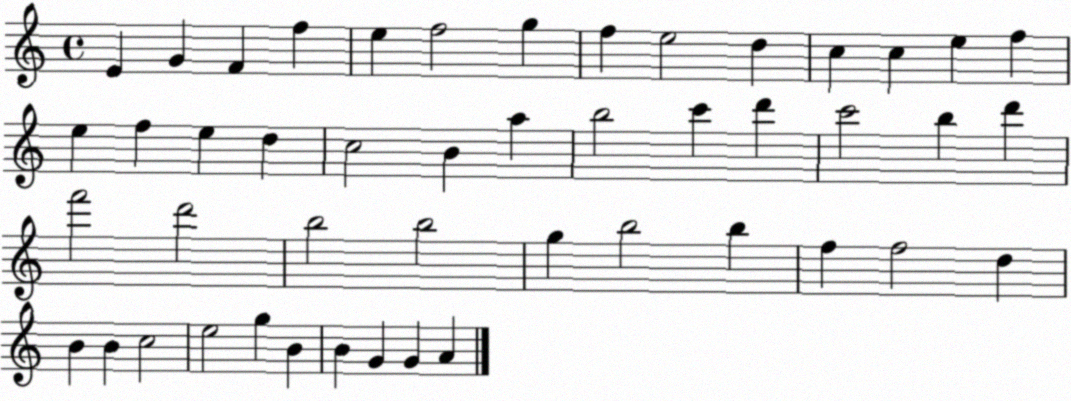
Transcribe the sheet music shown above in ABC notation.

X:1
T:
M:C
L:1/8
K:C
E2 G2 F2 f2 | e2 f4 g2 | f2 e4 d2 | c2 c2 e2 f2 |
e2 f2 e2 d2 | c4 B2 a2 | b4 c'2 d'2 | c'4 b2 d'2 |
f'4 d'4 | b4 b4 | g2 b4 b2 | f2 f4 d2 |
B2 B2 c4 | e4 g2 B2 | B2 G2 G2 A2 |]